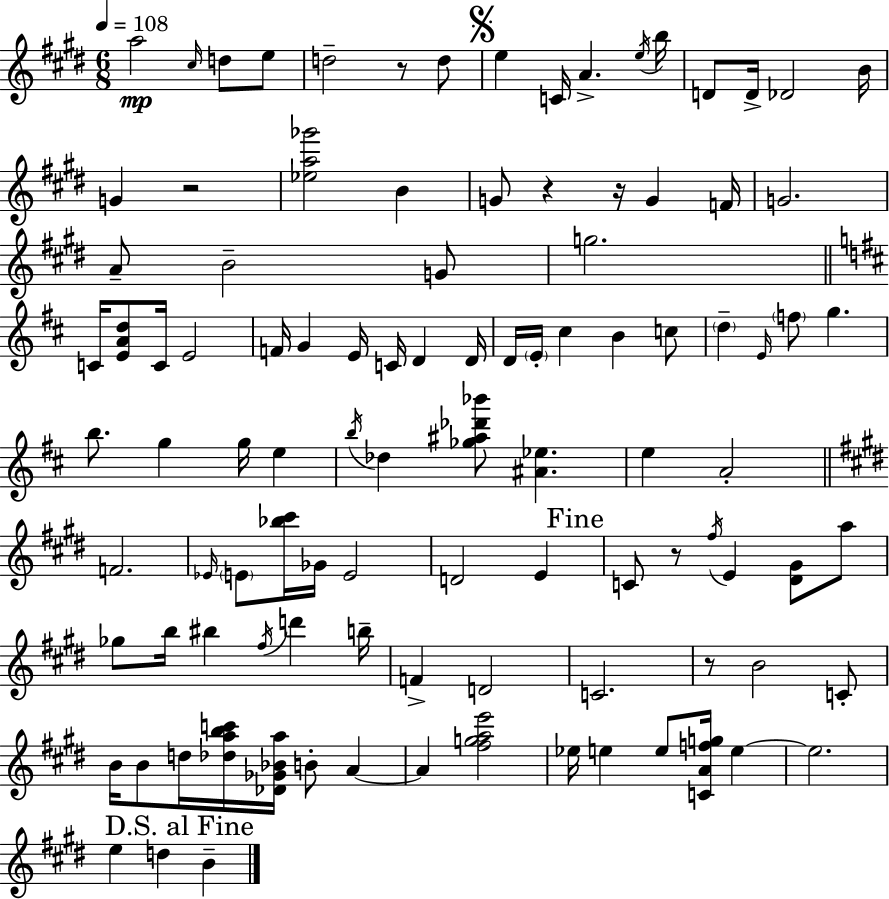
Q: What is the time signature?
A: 6/8